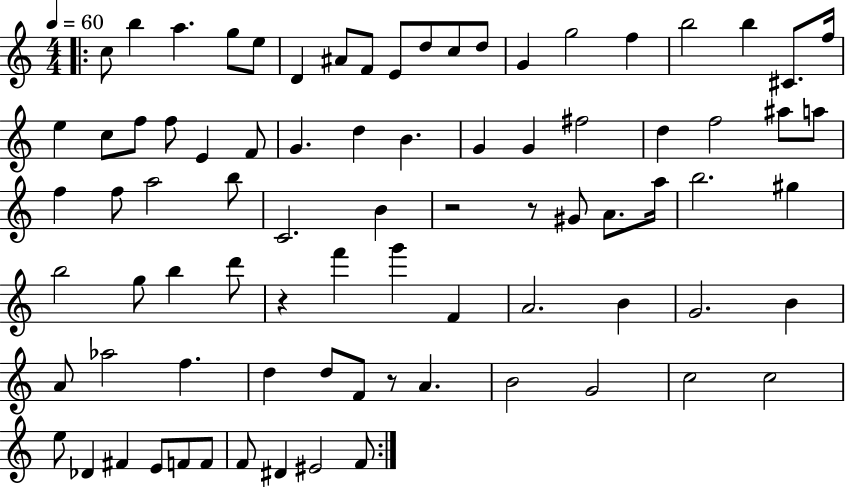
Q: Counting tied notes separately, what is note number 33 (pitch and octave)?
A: F5